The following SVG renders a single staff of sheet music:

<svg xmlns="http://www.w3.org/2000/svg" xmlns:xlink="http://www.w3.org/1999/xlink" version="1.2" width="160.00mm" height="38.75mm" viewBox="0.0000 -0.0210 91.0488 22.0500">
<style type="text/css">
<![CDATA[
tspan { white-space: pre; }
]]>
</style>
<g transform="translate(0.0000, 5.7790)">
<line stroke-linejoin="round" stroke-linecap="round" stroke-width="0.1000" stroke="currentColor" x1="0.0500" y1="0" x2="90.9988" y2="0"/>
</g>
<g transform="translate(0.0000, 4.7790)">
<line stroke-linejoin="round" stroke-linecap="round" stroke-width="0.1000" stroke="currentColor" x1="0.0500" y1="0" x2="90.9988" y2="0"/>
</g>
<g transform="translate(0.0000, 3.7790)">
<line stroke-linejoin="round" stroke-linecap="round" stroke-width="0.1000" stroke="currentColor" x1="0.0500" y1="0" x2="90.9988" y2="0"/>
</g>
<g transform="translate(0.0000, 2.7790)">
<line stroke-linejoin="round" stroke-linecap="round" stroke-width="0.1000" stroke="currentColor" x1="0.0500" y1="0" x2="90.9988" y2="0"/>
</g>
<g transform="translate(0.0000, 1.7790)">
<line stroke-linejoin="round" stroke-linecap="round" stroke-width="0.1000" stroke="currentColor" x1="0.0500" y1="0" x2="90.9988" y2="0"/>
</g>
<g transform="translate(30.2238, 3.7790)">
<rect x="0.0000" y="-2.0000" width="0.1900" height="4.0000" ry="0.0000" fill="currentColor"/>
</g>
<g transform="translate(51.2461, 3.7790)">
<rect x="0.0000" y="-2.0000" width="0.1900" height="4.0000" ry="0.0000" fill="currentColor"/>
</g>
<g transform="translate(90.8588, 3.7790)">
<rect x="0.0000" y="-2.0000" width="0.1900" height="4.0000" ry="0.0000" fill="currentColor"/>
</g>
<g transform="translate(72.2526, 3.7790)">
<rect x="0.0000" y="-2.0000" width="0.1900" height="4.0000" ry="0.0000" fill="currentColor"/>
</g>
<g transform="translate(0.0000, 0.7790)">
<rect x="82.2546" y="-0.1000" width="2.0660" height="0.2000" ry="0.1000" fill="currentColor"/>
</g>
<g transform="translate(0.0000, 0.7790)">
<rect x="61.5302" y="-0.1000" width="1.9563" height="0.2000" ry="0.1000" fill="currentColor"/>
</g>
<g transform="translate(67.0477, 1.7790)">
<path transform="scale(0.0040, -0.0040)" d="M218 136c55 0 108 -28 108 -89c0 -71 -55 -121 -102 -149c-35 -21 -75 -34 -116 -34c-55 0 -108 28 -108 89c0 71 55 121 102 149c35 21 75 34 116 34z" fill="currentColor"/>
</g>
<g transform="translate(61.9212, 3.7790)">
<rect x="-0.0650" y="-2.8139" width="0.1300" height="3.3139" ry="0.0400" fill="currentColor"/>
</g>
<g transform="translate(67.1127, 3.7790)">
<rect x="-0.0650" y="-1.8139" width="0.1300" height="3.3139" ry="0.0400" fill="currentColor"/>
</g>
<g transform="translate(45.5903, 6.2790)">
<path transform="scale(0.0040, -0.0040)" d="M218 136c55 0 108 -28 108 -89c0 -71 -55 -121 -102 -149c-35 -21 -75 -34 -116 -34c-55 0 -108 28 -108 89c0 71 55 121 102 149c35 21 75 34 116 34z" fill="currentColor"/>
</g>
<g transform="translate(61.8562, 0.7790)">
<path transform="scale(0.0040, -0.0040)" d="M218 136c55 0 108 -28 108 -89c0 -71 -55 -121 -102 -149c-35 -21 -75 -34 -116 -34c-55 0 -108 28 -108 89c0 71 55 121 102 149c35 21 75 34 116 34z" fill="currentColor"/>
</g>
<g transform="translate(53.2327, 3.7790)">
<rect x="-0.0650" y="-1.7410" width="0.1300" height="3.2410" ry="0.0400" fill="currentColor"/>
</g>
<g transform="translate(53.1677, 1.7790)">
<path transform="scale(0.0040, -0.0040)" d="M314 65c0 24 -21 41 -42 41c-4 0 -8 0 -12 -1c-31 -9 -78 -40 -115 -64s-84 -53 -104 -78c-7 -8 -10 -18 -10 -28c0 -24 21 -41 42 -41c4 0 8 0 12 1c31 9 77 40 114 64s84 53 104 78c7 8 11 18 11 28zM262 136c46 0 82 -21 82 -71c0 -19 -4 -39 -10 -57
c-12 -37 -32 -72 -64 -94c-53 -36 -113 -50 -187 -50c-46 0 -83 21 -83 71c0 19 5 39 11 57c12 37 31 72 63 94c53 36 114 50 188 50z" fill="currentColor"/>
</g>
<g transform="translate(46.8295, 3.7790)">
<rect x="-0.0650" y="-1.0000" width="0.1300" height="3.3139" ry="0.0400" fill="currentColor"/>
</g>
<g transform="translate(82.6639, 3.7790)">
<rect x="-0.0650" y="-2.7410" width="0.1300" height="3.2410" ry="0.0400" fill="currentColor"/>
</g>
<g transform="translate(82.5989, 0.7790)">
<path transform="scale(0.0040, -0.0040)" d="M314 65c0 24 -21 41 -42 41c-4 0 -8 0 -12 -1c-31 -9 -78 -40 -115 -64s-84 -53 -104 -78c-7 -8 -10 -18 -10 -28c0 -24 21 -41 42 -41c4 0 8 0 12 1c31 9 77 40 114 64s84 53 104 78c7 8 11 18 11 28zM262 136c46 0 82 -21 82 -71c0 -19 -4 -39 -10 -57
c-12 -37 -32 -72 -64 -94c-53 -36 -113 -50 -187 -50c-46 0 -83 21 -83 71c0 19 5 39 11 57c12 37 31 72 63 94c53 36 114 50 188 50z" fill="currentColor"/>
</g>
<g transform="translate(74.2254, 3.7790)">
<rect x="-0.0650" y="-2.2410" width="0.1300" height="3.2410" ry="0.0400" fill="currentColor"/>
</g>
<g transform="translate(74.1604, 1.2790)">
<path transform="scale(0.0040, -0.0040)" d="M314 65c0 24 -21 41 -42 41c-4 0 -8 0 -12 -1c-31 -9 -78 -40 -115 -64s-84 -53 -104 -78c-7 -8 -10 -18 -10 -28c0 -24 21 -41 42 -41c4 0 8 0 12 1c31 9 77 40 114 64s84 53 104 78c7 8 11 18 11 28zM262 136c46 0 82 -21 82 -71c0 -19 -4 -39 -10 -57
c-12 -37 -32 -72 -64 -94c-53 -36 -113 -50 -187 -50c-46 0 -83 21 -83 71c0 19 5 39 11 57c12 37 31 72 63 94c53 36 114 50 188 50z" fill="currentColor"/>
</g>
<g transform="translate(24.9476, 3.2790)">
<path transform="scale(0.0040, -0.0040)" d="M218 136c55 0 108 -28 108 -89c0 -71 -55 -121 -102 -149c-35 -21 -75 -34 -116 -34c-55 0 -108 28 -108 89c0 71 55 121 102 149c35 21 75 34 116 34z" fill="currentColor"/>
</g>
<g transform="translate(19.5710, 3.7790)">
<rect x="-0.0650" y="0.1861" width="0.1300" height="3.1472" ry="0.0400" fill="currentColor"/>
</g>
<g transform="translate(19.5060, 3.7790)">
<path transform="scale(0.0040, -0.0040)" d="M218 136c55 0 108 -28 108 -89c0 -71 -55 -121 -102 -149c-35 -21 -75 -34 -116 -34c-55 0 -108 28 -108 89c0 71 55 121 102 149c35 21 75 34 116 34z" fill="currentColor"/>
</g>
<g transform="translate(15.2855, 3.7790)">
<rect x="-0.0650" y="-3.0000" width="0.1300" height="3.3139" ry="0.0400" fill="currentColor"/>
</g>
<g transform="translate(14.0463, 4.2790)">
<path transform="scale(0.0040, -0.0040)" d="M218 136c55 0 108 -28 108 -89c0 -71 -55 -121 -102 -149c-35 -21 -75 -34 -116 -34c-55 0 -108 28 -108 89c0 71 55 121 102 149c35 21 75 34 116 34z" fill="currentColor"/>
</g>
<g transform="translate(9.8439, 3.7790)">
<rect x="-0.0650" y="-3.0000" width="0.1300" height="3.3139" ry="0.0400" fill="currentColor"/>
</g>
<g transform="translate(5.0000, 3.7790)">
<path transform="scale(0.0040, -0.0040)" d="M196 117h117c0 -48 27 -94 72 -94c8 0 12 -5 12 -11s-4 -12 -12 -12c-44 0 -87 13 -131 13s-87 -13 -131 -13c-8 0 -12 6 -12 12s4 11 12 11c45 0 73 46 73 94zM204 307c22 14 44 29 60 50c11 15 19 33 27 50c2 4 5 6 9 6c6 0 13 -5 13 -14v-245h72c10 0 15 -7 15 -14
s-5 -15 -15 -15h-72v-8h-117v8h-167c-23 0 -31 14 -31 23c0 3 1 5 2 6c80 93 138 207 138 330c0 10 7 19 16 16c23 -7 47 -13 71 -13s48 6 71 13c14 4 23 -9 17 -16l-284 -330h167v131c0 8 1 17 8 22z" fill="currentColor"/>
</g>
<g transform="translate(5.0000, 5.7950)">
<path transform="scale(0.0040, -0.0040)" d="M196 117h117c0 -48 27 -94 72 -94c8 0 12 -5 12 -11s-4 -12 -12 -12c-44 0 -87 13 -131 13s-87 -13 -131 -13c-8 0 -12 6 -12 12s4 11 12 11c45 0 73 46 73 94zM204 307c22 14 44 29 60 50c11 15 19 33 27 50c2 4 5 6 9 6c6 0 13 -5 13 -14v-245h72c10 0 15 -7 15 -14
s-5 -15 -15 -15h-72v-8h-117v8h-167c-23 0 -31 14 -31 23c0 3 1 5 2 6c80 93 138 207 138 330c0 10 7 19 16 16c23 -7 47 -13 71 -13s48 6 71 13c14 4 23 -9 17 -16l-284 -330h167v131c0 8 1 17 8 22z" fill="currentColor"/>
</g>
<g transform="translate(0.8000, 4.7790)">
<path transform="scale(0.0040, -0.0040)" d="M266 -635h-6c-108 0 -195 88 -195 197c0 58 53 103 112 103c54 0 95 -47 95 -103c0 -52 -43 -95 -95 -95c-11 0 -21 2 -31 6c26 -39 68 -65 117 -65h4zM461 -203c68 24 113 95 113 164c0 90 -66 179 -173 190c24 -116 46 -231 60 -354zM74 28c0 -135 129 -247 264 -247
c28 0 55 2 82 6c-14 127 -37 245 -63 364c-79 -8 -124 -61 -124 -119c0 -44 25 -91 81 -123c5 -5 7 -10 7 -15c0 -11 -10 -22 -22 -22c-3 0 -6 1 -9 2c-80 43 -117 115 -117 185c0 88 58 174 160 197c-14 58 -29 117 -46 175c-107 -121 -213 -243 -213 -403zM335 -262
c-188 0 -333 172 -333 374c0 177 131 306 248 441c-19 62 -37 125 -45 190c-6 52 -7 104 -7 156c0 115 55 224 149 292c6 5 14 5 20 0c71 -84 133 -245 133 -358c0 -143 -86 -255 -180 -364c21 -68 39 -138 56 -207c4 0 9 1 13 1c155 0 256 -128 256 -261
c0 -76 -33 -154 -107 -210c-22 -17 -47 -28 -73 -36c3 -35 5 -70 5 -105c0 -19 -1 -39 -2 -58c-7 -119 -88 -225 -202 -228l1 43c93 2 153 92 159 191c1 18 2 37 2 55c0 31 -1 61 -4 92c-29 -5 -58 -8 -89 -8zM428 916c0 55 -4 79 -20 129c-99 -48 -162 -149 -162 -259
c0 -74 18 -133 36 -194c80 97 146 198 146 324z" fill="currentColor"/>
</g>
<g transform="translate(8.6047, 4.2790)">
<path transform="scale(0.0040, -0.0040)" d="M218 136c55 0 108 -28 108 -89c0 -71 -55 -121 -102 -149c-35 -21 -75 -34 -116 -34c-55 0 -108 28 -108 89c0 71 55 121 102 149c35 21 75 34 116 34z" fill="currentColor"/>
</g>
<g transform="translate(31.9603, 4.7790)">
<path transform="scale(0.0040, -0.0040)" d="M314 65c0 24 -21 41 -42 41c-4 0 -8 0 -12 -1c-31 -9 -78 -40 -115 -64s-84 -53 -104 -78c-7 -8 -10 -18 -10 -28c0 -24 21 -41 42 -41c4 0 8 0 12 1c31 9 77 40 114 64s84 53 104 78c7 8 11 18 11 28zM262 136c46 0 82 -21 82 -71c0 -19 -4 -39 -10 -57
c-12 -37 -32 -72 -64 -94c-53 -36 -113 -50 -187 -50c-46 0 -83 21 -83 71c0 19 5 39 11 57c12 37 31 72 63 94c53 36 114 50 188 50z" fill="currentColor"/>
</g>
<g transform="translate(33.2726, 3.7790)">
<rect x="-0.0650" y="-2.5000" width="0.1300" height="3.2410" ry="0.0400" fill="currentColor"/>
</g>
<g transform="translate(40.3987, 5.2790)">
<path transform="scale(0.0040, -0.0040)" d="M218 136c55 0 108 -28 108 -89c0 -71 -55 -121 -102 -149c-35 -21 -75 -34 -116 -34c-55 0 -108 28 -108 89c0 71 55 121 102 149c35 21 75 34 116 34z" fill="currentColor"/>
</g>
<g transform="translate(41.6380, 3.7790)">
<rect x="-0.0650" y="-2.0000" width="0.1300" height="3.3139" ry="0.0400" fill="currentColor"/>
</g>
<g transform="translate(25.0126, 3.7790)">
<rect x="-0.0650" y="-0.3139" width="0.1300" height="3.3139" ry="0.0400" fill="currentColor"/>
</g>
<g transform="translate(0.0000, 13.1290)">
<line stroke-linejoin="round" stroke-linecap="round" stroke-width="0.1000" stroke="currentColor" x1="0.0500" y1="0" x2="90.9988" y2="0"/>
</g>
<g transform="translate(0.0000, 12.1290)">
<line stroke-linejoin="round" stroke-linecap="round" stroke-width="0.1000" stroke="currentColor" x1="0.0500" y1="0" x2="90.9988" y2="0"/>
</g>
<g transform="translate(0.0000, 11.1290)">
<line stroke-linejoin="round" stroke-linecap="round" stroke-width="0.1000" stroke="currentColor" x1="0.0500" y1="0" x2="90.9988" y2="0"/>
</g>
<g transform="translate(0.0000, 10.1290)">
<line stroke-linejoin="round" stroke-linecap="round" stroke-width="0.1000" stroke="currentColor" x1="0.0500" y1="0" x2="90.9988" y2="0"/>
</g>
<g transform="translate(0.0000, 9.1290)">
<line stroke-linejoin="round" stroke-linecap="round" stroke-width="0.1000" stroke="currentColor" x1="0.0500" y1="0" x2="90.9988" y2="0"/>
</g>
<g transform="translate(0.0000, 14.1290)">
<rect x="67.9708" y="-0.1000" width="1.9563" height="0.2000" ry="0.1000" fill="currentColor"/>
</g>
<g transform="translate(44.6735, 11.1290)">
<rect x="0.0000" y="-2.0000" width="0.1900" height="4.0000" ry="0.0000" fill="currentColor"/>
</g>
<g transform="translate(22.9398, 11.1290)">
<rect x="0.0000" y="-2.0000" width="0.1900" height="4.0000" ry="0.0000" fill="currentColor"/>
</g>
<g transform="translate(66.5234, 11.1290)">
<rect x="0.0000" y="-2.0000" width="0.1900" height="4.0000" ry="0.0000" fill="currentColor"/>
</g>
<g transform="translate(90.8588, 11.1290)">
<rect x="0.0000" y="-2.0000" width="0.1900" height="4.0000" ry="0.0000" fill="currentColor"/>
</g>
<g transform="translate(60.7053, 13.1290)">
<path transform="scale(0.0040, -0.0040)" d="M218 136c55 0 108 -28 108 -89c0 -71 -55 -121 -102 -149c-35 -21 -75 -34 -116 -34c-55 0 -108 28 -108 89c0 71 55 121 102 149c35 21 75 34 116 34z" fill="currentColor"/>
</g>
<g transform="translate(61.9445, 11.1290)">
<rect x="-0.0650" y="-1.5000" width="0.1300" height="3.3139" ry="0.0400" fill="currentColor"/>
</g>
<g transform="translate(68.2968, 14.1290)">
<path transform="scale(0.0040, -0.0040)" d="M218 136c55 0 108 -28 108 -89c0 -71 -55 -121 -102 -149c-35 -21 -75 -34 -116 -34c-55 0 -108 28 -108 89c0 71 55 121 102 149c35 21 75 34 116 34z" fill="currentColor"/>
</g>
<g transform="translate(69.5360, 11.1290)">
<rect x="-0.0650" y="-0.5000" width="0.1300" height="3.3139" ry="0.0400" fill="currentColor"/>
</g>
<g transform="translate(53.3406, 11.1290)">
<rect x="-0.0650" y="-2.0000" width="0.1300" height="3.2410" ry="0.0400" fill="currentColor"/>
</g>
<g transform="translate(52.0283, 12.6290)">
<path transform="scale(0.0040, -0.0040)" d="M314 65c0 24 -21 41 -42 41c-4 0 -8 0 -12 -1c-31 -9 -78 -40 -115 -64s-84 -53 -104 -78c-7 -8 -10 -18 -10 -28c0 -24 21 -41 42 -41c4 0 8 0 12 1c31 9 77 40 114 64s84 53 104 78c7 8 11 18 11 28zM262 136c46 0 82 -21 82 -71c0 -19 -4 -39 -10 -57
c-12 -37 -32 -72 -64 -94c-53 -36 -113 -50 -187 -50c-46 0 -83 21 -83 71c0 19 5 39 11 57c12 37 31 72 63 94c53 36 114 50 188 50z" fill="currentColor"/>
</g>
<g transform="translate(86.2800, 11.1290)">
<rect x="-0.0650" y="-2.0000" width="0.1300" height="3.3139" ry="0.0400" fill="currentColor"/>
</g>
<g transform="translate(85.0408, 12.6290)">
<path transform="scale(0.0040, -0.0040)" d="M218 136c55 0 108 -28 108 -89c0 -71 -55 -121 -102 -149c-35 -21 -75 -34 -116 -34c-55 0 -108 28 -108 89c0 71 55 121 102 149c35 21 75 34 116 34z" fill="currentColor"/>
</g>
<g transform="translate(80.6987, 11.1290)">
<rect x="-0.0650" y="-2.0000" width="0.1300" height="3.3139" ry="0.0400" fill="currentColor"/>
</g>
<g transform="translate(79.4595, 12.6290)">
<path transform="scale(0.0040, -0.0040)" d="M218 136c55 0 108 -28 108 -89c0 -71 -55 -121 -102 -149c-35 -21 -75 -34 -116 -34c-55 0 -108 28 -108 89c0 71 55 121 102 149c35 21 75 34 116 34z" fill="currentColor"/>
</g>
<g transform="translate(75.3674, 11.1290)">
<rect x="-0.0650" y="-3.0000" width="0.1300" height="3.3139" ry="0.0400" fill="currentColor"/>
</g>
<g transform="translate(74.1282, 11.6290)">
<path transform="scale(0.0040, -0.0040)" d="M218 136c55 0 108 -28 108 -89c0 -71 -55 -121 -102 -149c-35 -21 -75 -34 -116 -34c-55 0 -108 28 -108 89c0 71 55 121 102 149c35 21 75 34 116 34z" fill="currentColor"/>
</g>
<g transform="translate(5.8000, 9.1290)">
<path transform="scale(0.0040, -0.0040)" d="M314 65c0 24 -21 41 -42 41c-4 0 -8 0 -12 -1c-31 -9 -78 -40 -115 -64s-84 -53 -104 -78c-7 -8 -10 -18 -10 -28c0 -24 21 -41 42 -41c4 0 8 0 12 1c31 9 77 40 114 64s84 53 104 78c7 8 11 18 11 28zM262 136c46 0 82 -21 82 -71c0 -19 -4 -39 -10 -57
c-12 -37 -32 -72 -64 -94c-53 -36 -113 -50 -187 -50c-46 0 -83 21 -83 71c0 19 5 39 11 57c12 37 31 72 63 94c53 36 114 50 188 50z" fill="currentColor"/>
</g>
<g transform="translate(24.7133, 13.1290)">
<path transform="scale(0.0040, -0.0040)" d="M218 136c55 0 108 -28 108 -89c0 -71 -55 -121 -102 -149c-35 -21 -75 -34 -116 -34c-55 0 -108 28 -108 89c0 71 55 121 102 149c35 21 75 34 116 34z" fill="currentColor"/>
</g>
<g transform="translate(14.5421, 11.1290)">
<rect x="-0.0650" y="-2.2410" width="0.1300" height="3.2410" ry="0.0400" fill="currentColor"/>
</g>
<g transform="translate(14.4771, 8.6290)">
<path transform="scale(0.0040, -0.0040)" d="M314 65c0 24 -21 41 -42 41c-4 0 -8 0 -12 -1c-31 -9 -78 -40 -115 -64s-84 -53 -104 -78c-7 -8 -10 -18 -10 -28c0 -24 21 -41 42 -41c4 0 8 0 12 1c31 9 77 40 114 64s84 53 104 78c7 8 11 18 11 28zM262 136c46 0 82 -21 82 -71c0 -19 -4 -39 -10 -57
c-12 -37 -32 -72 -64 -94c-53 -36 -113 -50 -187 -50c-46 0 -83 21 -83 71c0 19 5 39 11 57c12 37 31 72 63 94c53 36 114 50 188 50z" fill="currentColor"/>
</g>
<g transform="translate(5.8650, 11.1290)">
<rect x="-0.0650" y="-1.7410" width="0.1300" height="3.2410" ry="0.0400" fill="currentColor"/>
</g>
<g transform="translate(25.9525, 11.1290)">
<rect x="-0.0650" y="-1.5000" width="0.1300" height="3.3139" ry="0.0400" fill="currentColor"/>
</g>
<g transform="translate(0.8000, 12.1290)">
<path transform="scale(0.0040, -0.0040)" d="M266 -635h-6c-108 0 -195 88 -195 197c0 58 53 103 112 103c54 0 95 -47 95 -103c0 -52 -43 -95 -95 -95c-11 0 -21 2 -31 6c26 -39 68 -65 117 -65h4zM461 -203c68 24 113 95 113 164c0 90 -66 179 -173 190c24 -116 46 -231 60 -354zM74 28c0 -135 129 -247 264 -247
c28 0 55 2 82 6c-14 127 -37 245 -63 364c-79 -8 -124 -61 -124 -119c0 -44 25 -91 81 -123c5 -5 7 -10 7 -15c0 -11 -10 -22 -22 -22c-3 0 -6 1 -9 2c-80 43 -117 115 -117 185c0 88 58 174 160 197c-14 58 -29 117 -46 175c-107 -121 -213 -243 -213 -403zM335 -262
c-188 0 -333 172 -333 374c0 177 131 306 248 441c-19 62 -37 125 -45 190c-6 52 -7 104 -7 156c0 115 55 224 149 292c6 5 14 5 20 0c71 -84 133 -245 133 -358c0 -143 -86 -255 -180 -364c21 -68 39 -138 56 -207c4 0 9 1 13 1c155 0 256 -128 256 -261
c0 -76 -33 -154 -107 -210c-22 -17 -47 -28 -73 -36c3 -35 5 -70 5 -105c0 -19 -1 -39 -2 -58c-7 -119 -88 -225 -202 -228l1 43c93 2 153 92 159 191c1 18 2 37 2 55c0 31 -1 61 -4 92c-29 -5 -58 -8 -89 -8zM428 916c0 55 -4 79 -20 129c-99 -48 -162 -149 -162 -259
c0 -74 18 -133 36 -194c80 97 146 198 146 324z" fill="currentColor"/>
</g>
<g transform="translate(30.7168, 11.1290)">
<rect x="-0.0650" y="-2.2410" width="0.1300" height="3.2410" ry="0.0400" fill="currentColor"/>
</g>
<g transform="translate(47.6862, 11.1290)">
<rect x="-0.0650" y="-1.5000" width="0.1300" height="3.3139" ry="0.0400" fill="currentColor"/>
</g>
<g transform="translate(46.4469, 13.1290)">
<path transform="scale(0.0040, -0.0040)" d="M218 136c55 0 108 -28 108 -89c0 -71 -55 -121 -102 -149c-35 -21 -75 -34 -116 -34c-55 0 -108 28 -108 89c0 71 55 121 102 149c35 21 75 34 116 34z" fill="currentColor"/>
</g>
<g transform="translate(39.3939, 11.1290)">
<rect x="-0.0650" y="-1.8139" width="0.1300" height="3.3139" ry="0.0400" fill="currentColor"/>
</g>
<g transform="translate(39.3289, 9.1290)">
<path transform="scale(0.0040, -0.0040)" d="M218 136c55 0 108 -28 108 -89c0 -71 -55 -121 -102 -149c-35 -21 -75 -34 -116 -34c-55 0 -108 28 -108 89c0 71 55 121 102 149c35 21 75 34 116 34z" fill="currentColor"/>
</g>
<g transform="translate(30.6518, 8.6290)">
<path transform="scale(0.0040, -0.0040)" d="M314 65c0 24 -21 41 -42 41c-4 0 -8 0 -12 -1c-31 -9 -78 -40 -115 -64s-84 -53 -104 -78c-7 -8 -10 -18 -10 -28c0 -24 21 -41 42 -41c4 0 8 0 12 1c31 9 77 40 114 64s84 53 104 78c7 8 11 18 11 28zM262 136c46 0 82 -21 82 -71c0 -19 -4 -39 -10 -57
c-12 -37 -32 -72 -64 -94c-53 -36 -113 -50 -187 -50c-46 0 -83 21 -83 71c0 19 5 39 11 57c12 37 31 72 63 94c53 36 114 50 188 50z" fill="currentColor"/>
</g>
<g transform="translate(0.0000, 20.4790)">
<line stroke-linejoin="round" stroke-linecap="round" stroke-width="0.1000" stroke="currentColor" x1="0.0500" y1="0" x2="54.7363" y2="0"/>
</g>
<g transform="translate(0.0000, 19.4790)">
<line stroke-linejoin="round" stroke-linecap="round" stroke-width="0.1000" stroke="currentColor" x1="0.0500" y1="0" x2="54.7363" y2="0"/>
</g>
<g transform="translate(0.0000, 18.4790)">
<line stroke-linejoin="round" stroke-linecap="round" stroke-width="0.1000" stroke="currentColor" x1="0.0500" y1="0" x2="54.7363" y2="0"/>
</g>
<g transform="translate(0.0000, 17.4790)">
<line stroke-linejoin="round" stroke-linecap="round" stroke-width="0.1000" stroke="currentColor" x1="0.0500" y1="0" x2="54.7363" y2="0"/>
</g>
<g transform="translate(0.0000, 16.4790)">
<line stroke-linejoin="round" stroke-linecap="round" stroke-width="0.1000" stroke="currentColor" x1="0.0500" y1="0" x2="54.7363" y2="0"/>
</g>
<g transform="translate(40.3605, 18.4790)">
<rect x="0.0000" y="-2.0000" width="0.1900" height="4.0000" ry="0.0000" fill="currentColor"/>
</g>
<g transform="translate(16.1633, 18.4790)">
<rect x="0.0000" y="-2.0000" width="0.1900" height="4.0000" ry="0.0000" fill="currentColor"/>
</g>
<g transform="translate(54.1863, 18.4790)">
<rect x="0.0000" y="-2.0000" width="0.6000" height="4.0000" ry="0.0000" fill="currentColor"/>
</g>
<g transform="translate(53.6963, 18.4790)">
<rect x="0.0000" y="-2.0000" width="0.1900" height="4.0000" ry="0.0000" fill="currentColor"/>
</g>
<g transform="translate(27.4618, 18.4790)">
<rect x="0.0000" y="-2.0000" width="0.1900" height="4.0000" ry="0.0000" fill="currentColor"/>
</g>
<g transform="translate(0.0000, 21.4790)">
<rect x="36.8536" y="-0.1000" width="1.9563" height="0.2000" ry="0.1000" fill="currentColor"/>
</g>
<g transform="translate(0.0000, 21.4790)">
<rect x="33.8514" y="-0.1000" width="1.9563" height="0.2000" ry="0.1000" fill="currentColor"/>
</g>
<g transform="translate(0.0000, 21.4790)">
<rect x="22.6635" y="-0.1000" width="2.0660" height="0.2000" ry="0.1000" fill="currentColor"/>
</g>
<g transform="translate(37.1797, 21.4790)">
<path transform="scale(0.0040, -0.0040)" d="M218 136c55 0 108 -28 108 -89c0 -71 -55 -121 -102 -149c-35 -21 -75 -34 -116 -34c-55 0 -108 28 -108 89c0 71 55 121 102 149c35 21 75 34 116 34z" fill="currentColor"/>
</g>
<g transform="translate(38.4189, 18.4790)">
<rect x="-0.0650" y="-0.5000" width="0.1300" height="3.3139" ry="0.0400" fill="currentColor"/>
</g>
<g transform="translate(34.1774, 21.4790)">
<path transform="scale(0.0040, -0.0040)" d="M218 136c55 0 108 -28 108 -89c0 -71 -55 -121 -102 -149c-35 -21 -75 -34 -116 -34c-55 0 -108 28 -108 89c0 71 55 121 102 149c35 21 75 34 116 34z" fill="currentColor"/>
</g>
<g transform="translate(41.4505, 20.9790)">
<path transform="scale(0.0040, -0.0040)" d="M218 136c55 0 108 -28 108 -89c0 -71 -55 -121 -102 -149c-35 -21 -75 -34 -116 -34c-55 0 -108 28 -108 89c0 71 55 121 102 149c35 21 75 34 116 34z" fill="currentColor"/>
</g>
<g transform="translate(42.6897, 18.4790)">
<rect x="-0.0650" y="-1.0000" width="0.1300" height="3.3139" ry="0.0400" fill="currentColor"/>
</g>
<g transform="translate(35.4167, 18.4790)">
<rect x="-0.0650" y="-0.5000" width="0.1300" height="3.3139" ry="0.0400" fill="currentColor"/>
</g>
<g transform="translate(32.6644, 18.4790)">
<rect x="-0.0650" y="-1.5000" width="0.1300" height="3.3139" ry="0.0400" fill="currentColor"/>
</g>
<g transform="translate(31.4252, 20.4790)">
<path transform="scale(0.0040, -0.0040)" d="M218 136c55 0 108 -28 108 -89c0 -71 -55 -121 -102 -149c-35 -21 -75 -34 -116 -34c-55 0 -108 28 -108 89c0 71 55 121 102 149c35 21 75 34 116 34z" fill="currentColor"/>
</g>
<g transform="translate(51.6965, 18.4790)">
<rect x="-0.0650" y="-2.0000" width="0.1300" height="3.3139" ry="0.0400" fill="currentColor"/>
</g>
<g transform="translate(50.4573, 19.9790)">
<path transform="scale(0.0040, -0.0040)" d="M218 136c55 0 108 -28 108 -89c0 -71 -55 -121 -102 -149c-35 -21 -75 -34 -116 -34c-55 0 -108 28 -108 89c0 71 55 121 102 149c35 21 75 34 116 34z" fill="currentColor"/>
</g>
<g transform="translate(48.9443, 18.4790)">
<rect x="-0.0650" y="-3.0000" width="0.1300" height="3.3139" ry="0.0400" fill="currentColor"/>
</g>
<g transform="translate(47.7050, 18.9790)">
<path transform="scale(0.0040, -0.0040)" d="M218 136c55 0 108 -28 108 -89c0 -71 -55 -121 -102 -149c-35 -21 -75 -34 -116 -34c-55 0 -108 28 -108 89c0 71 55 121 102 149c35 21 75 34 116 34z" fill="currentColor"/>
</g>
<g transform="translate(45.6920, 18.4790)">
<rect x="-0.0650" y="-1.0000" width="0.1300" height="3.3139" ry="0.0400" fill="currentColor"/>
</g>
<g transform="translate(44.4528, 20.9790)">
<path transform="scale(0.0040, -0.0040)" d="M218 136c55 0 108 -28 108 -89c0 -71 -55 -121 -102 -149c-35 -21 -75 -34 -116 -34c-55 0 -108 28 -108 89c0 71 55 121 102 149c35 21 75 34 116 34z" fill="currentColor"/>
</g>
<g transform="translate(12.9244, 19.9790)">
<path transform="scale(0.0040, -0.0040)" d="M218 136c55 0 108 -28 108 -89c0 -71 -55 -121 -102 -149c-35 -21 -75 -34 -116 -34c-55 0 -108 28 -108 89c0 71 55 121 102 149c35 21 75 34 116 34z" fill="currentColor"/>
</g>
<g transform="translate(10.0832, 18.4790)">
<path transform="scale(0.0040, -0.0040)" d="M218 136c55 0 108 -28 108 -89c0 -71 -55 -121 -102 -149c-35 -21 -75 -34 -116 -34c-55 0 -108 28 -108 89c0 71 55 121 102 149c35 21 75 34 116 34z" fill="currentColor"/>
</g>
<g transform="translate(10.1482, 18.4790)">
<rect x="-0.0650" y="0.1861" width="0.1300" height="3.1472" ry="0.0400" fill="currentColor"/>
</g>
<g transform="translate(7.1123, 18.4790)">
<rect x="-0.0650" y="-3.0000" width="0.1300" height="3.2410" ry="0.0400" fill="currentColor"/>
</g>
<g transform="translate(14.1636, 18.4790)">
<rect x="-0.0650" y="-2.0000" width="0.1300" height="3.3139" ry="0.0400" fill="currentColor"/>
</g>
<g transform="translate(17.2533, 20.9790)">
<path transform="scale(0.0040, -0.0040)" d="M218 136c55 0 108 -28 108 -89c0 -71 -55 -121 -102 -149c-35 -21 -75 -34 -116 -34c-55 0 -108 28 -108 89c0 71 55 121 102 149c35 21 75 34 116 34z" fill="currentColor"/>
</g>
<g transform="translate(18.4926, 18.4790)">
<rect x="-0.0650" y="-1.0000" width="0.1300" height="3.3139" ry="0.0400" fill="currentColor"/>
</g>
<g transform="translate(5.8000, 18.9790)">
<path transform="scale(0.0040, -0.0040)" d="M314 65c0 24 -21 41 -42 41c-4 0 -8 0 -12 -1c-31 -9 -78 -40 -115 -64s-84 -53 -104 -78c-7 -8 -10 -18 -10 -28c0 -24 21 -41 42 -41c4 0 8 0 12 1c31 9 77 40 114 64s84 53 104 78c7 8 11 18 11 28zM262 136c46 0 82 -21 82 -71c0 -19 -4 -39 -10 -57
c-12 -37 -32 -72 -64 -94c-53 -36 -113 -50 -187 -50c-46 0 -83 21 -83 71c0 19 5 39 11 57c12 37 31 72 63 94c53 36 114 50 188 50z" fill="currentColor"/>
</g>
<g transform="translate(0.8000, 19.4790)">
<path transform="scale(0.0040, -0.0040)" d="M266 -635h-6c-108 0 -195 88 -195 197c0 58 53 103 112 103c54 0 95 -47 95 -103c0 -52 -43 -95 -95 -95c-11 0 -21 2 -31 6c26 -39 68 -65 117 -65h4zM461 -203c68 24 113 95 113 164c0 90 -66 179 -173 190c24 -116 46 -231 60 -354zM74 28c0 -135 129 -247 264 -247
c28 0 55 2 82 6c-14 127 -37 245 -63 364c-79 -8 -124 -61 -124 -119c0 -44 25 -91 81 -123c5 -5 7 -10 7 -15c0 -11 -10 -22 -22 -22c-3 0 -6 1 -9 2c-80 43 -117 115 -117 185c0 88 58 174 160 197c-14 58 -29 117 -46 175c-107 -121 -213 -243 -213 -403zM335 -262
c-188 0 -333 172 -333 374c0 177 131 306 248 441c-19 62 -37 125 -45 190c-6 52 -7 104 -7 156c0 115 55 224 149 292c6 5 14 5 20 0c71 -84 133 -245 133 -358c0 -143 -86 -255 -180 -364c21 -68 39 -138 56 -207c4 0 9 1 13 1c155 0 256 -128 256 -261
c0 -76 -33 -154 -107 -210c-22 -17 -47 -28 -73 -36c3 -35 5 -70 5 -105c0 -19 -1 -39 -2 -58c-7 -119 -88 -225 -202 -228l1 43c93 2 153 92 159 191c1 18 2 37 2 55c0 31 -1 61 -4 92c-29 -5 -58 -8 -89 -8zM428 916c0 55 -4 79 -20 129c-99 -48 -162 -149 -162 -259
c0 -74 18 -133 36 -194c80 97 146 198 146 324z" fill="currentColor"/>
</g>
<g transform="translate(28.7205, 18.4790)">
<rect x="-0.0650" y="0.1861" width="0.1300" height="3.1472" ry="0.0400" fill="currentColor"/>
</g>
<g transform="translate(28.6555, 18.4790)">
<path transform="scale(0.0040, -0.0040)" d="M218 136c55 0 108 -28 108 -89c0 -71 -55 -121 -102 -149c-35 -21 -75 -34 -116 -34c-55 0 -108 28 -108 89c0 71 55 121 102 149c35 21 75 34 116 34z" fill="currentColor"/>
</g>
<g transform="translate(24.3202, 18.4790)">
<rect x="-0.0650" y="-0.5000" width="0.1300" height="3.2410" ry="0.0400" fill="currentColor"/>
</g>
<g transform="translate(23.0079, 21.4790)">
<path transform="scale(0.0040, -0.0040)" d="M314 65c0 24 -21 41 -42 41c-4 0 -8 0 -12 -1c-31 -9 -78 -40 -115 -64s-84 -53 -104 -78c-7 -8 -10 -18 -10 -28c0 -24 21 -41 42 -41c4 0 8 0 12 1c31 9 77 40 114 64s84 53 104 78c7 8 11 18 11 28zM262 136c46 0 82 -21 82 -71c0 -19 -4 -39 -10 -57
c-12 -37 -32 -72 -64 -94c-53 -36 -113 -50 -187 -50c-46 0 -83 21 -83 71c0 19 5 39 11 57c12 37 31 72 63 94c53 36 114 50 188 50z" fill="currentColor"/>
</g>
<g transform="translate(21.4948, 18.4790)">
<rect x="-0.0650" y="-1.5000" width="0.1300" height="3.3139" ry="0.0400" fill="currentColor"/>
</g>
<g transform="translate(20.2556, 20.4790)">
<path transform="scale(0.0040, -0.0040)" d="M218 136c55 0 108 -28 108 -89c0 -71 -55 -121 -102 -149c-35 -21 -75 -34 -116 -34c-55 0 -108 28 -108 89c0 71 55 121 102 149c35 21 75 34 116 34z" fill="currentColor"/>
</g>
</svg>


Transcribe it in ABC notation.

X:1
T:
M:4/4
L:1/8
K:C
A2 A2 B2 c2 | G4 F2 D2 | f4 a2 f2 | g4 a4 |
f4 g4 | E2 g4 f2 | E2 F4 E2 | C2 A2 F2 F2 |
A4 B2 F2 | D2 E2 C4 | B2 E2 C2 C2 | D2 D2 A2 F2 |]